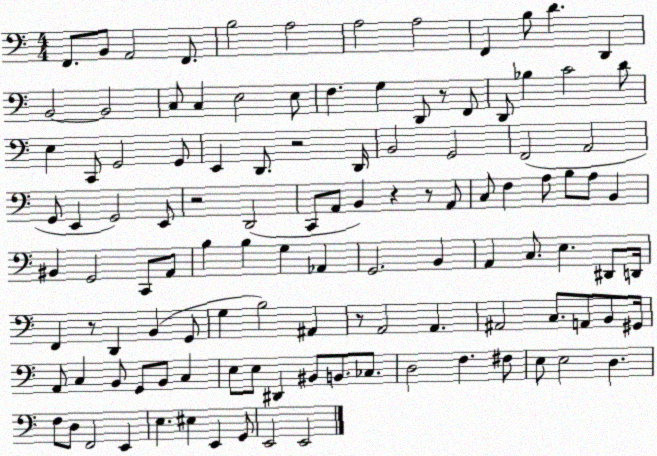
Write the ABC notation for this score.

X:1
T:
M:4/4
L:1/8
K:C clef=bass
F,,3/2 B,, A,,4 F,,3/2 | B,4 A,4 | A,4 A,4 | F,,2 B, D3 D,,2 |
B,,4- B,,4 | C, C,2 E,4 E, | F,3 G,2 D,, z F,, | D,, _B,2 C4 D |
E,2 C,, G,,4 G,, | E,,2 D,,3/2 z4 D,,/2 | B,,4 G,,4 | (F,,4 A,,4 |
G,, E,,2 G,,4) E,, | z4 (D,,4 | C,, A,, B,,2) z2 z A,, | C, F,2 A, B, A, B,,2 |
^B,,2 G,,4 C,, A,, | B,2 B,2 G,2 _A,,2 | G,,6 B,,2 | A,,2 C,3/2 E,3 ^D,, =D,,/2 |
F,,2 z D,,2 (B,,2 G,, | G,2 B,4) ^A,,2 | z A,,4 A,,3 | ^A,,4 C,3/2 =A,, B,, ^G,,/2 |
A,, C,2 B,, G,, B,, C,2 | E, E, ^D,,2 ^B,, =B,,3/2 _C,3/2 | D,4 F,3 ^F, | E, E,4 D,3 |
F, D, F,,4 E,,2 | E,3 ^E,2 =E,,2 G,, | E,,4 E,,4 |]